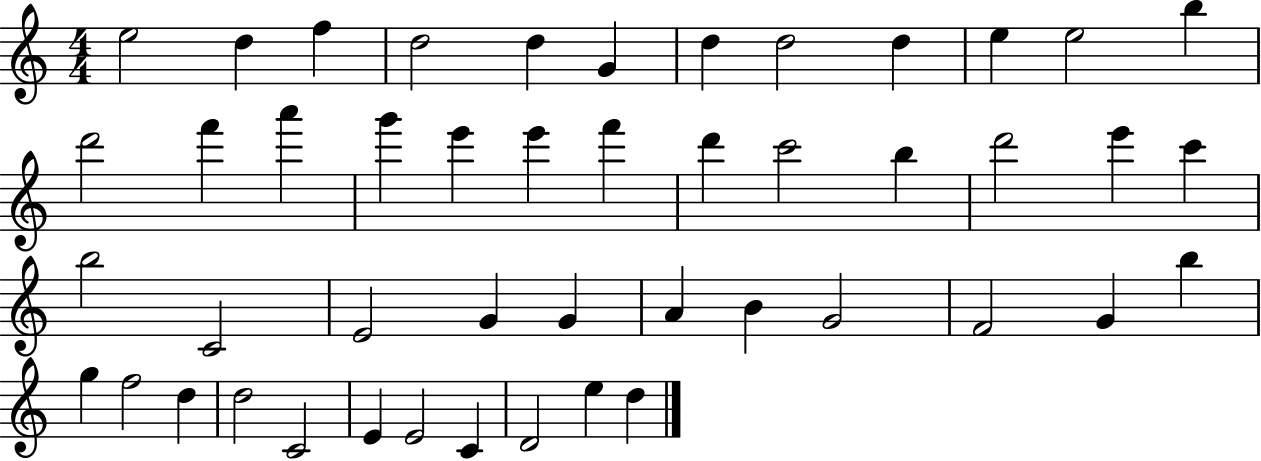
E5/h D5/q F5/q D5/h D5/q G4/q D5/q D5/h D5/q E5/q E5/h B5/q D6/h F6/q A6/q G6/q E6/q E6/q F6/q D6/q C6/h B5/q D6/h E6/q C6/q B5/h C4/h E4/h G4/q G4/q A4/q B4/q G4/h F4/h G4/q B5/q G5/q F5/h D5/q D5/h C4/h E4/q E4/h C4/q D4/h E5/q D5/q